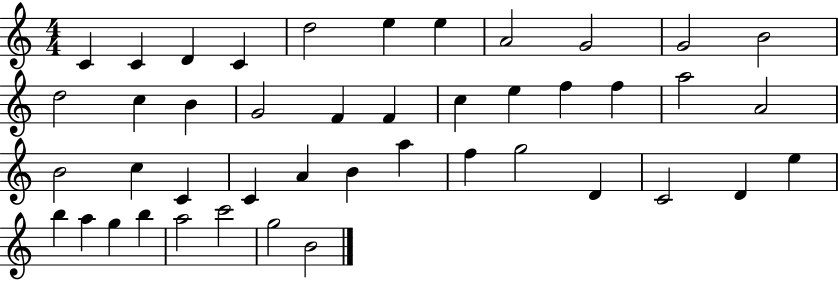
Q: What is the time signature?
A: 4/4